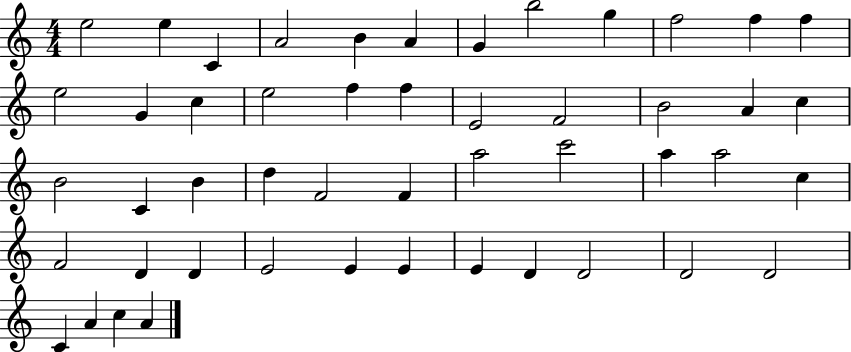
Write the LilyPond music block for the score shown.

{
  \clef treble
  \numericTimeSignature
  \time 4/4
  \key c \major
  e''2 e''4 c'4 | a'2 b'4 a'4 | g'4 b''2 g''4 | f''2 f''4 f''4 | \break e''2 g'4 c''4 | e''2 f''4 f''4 | e'2 f'2 | b'2 a'4 c''4 | \break b'2 c'4 b'4 | d''4 f'2 f'4 | a''2 c'''2 | a''4 a''2 c''4 | \break f'2 d'4 d'4 | e'2 e'4 e'4 | e'4 d'4 d'2 | d'2 d'2 | \break c'4 a'4 c''4 a'4 | \bar "|."
}